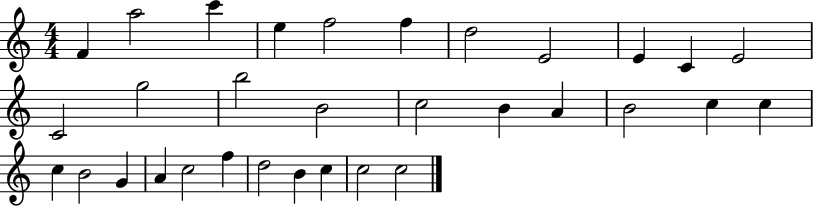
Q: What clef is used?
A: treble